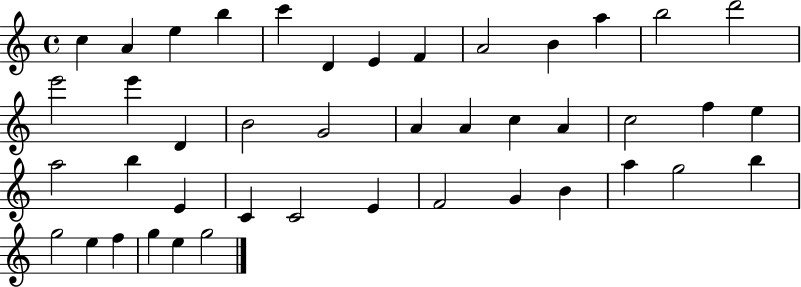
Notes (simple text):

C5/q A4/q E5/q B5/q C6/q D4/q E4/q F4/q A4/h B4/q A5/q B5/h D6/h E6/h E6/q D4/q B4/h G4/h A4/q A4/q C5/q A4/q C5/h F5/q E5/q A5/h B5/q E4/q C4/q C4/h E4/q F4/h G4/q B4/q A5/q G5/h B5/q G5/h E5/q F5/q G5/q E5/q G5/h